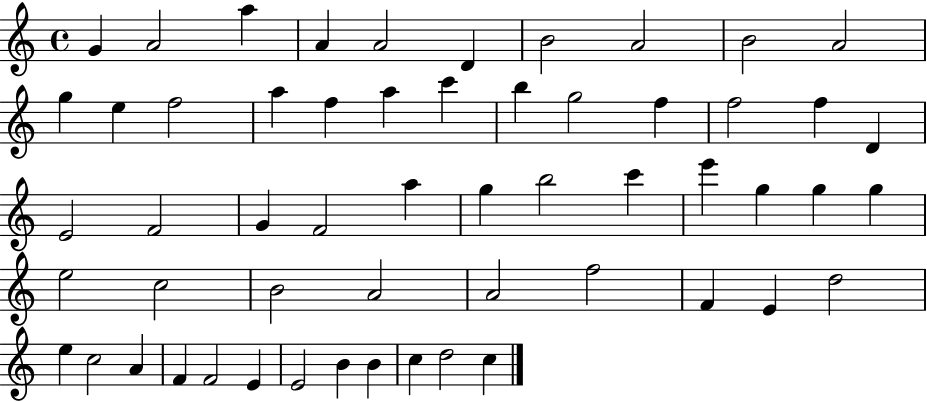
X:1
T:
M:C
L:1/8
K:C
G2 A4 a2 | A2 A4 D2 | B4 A4 | B4 A4 |
g2 e2 f4 | a2 f2 a2 c'2 | b2 g4 f2 | f4 f2 D2 |
E4 F4 | G2 F4 a2 | g2 b4 c'2 | e'2 g2 g2 g2 |
e4 c4 | B4 A4 | A4 f4 | F2 E2 d4 |
e2 c4 A2 | F2 F4 E2 | E4 B2 B2 | c2 d4 c2 |]